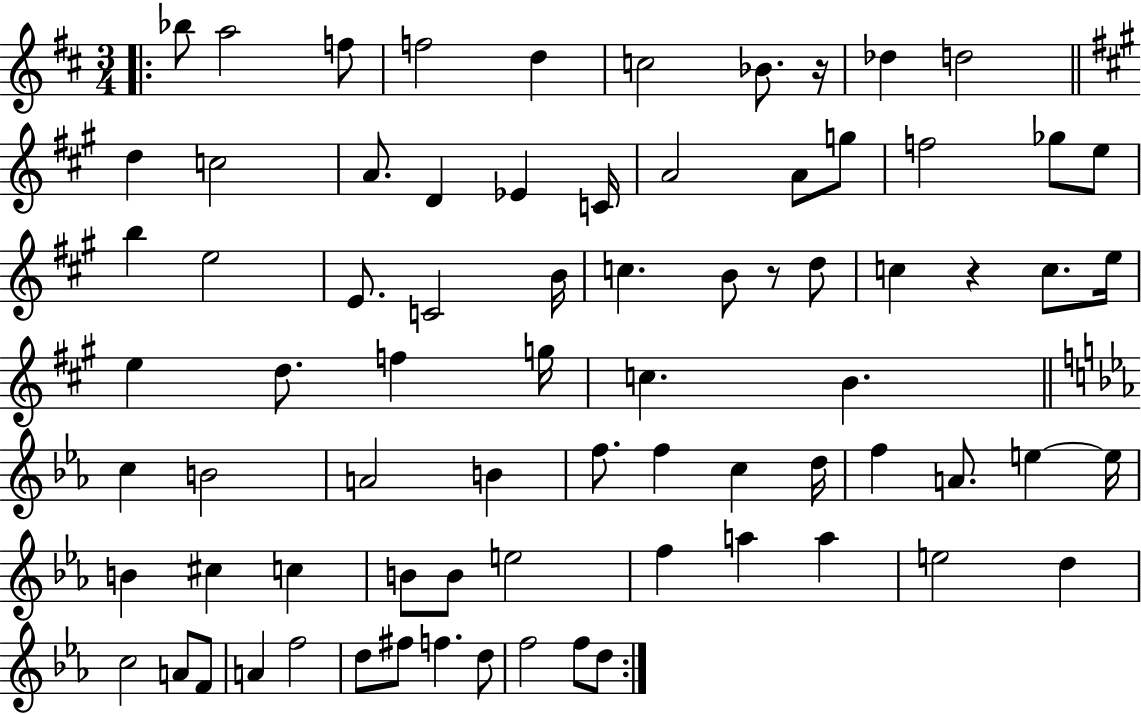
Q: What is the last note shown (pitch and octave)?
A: D5